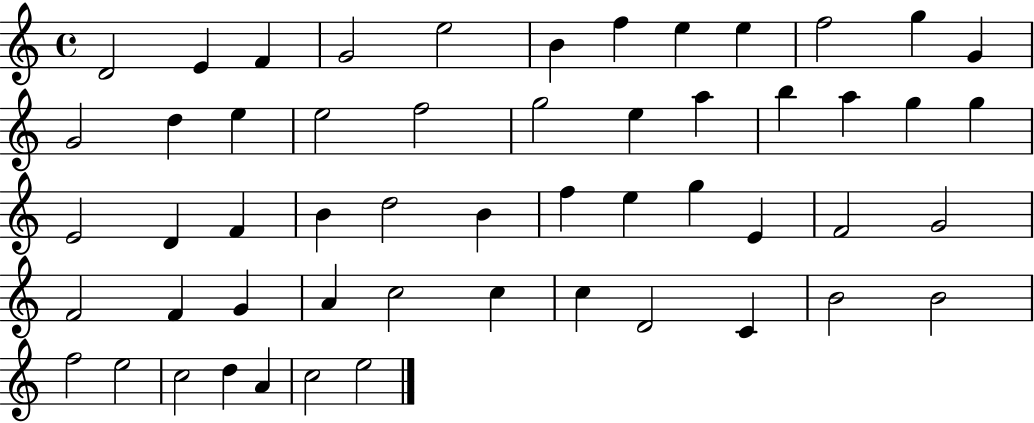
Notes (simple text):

D4/h E4/q F4/q G4/h E5/h B4/q F5/q E5/q E5/q F5/h G5/q G4/q G4/h D5/q E5/q E5/h F5/h G5/h E5/q A5/q B5/q A5/q G5/q G5/q E4/h D4/q F4/q B4/q D5/h B4/q F5/q E5/q G5/q E4/q F4/h G4/h F4/h F4/q G4/q A4/q C5/h C5/q C5/q D4/h C4/q B4/h B4/h F5/h E5/h C5/h D5/q A4/q C5/h E5/h